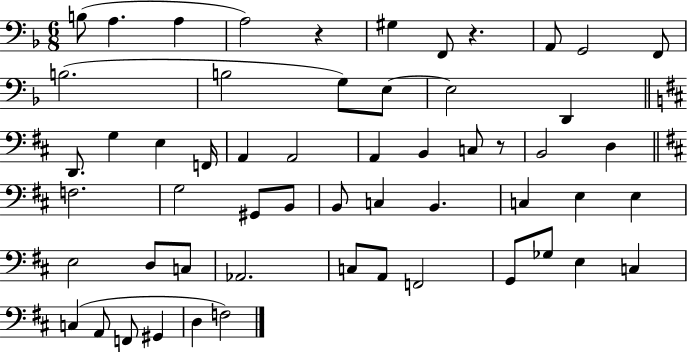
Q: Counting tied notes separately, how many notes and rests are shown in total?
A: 56